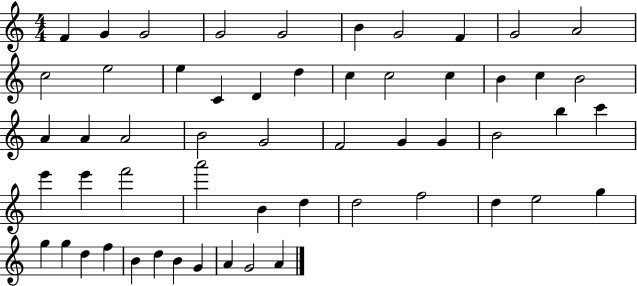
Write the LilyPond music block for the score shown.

{
  \clef treble
  \numericTimeSignature
  \time 4/4
  \key c \major
  f'4 g'4 g'2 | g'2 g'2 | b'4 g'2 f'4 | g'2 a'2 | \break c''2 e''2 | e''4 c'4 d'4 d''4 | c''4 c''2 c''4 | b'4 c''4 b'2 | \break a'4 a'4 a'2 | b'2 g'2 | f'2 g'4 g'4 | b'2 b''4 c'''4 | \break e'''4 e'''4 f'''2 | a'''2 b'4 d''4 | d''2 f''2 | d''4 e''2 g''4 | \break g''4 g''4 d''4 f''4 | b'4 d''4 b'4 g'4 | a'4 g'2 a'4 | \bar "|."
}